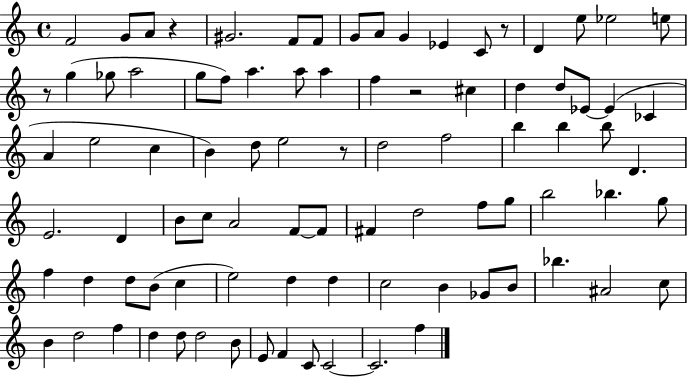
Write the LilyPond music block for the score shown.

{
  \clef treble
  \time 4/4
  \defaultTimeSignature
  \key c \major
  f'2 g'8 a'8 r4 | gis'2. f'8 f'8 | g'8 a'8 g'4 ees'4 c'8 r8 | d'4 e''8 ees''2 e''8 | \break r8 g''4( ges''8 a''2 | g''8 f''8) a''4. a''8 a''4 | f''4 r2 cis''4 | d''4 d''8 ees'8~ ees'4( ces'4 | \break a'4 e''2 c''4 | b'4) d''8 e''2 r8 | d''2 f''2 | b''4 b''4 b''8 d'4. | \break e'2. d'4 | b'8 c''8 a'2 f'8~ f'8 | fis'4 d''2 f''8 g''8 | b''2 bes''4. g''8 | \break f''4 d''4 d''8 b'8( c''4 | e''2) d''4 d''4 | c''2 b'4 ges'8 b'8 | bes''4. ais'2 c''8 | \break b'4 d''2 f''4 | d''4 d''8 d''2 b'8 | e'8 f'4 c'8 c'2~ | c'2. f''4 | \break \bar "|."
}